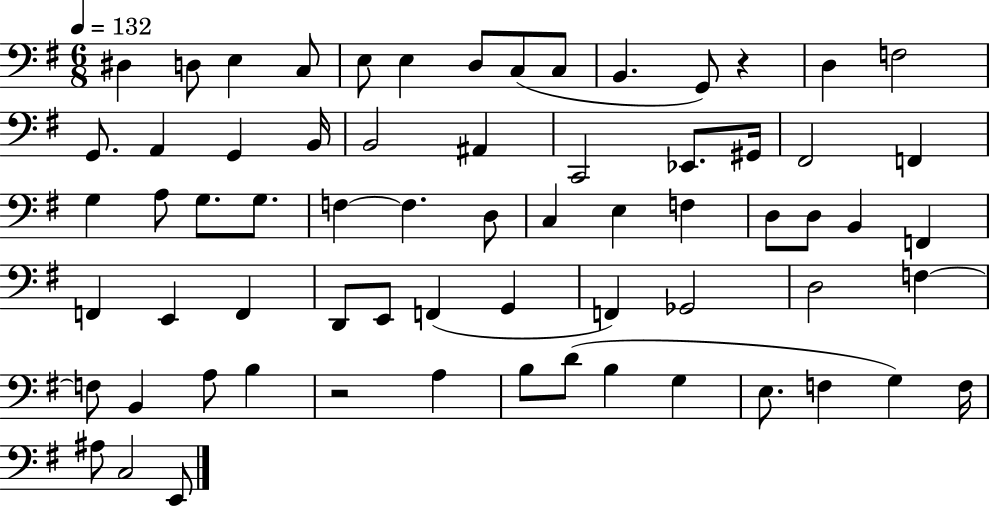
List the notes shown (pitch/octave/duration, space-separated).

D#3/q D3/e E3/q C3/e E3/e E3/q D3/e C3/e C3/e B2/q. G2/e R/q D3/q F3/h G2/e. A2/q G2/q B2/s B2/h A#2/q C2/h Eb2/e. G#2/s F#2/h F2/q G3/q A3/e G3/e. G3/e. F3/q F3/q. D3/e C3/q E3/q F3/q D3/e D3/e B2/q F2/q F2/q E2/q F2/q D2/e E2/e F2/q G2/q F2/q Gb2/h D3/h F3/q F3/e B2/q A3/e B3/q R/h A3/q B3/e D4/e B3/q G3/q E3/e. F3/q G3/q F3/s A#3/e C3/h E2/e